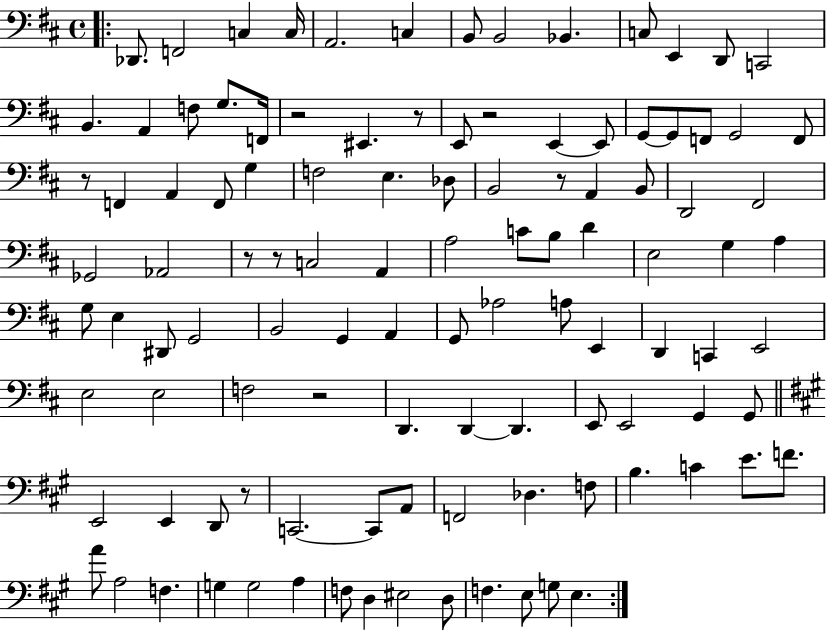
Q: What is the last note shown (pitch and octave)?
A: E3